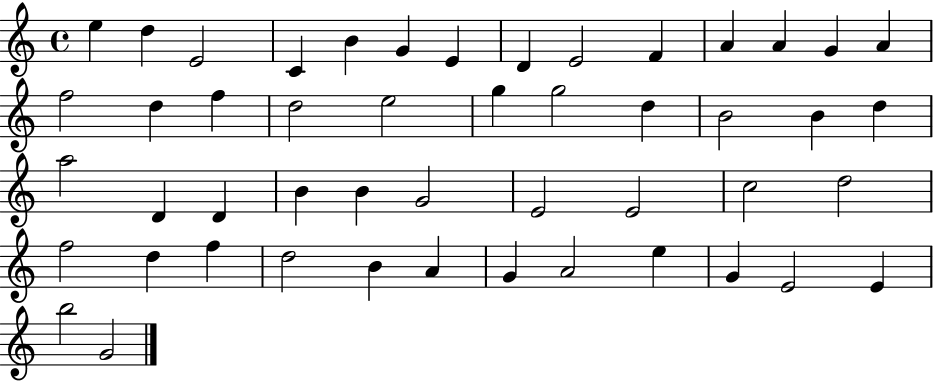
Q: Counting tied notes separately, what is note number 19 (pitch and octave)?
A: E5